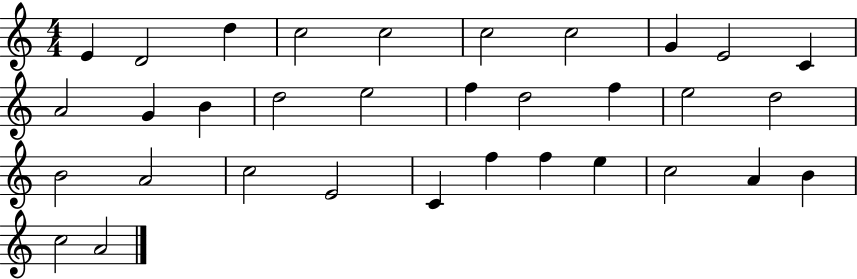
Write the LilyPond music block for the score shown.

{
  \clef treble
  \numericTimeSignature
  \time 4/4
  \key c \major
  e'4 d'2 d''4 | c''2 c''2 | c''2 c''2 | g'4 e'2 c'4 | \break a'2 g'4 b'4 | d''2 e''2 | f''4 d''2 f''4 | e''2 d''2 | \break b'2 a'2 | c''2 e'2 | c'4 f''4 f''4 e''4 | c''2 a'4 b'4 | \break c''2 a'2 | \bar "|."
}